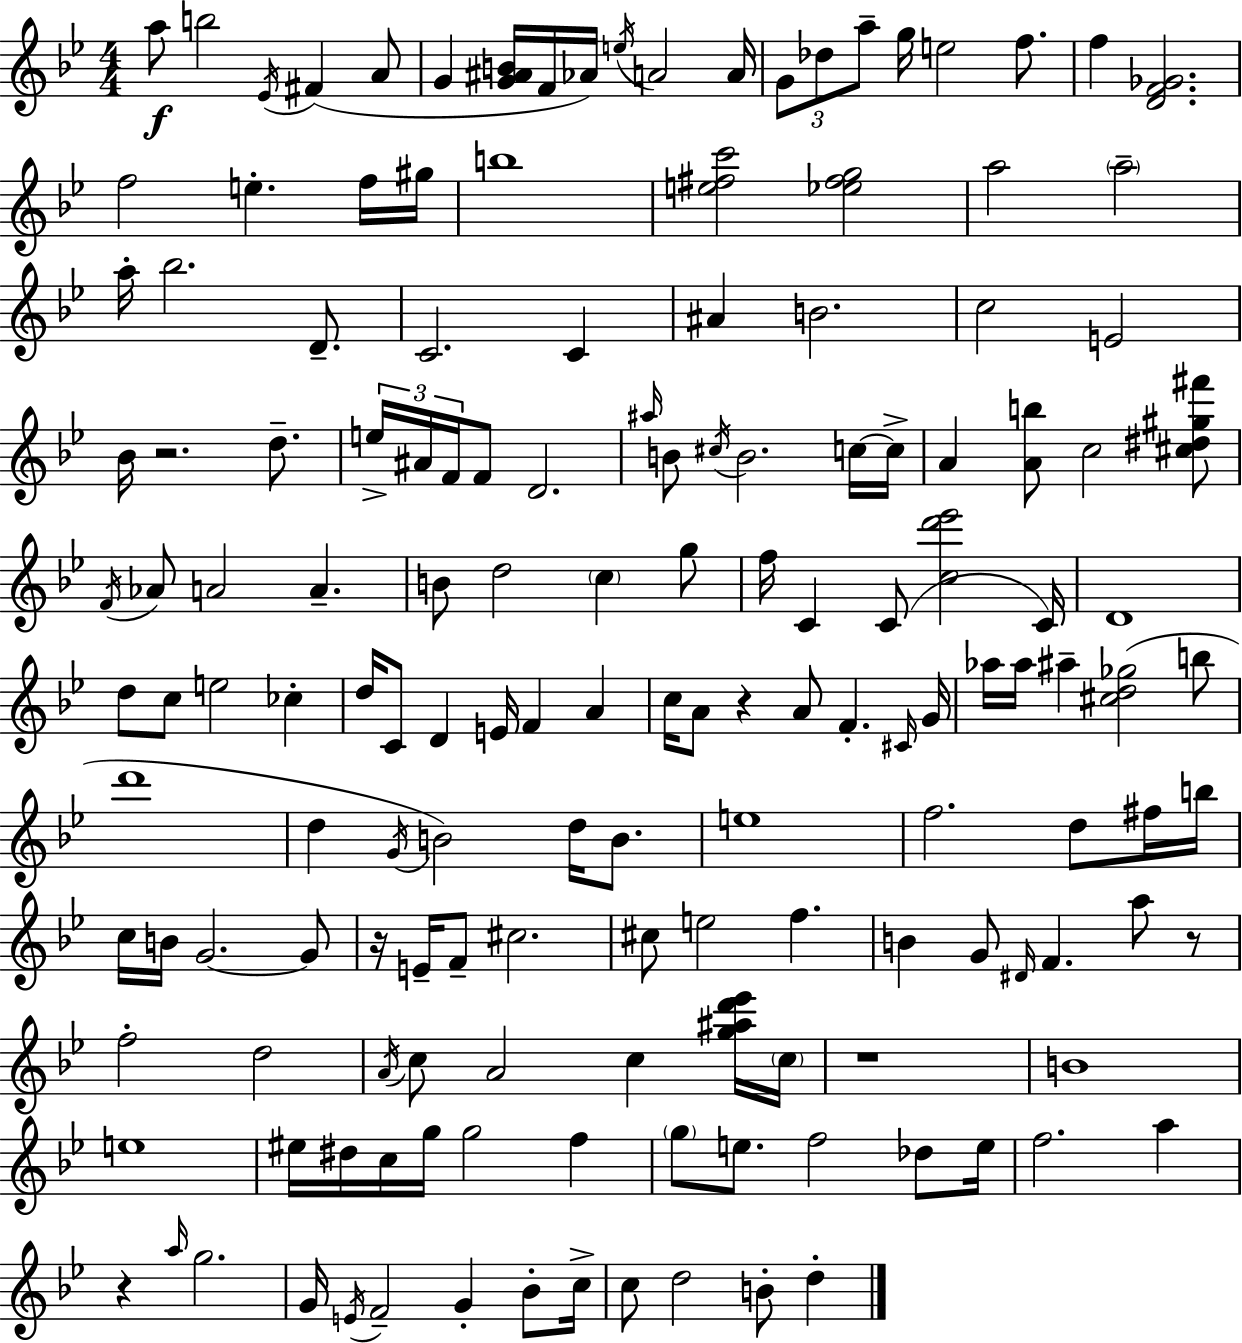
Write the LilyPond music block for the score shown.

{
  \clef treble
  \numericTimeSignature
  \time 4/4
  \key bes \major
  a''8\f b''2 \acciaccatura { ees'16 } fis'4( a'8 | g'4 <g' ais' b'>16 f'16 aes'16) \acciaccatura { e''16 } a'2 a'16 | \tuplet 3/2 { g'8 des''8 a''8-- } g''16 e''2 f''8. | f''4 <d' f' ges'>2. | \break f''2 e''4.-. f''16 gis''16 | b''1 | <e'' fis'' c'''>2 <ees'' fis'' g''>2 | a''2 \parenthesize a''2-- | \break a''16-. bes''2. d'8.-- | c'2. c'4 | ais'4 b'2. | c''2 e'2 | \break bes'16 r2. d''8.-- | \tuplet 3/2 { e''16-> ais'16 f'16 } f'8 d'2. | \grace { ais''16 } b'8 \acciaccatura { cis''16 } b'2. c''16~ c''16-> | a'4 <a' b''>8 c''2 <cis'' dis'' gis'' fis'''>8 | \break \acciaccatura { f'16 } aes'8 a'2 a'4.-- | b'8 d''2 \parenthesize c''4 g''8 | f''16 c'4 c'8( <c'' d''' ees'''>2 c'16) | d'1 | \break d''8 c''8 e''2 ces''4-. | d''16 c'8 d'4 e'16 f'4 a'4 | c''16 a'8 r4 a'8 f'4.-. \grace { cis'16 } g'16 | aes''16 aes''16 ais''4-- <cis'' d'' ges''>2( b''8 | \break d'''1 | d''4 \acciaccatura { g'16 } b'2) d''16 b'8. | e''1 | f''2. d''8 fis''16 b''16 | \break c''16 b'16 g'2.~ g'8 | r16 e'16-- f'8-- cis''2. | cis''8 e''2 f''4. | b'4 g'8 \grace { dis'16 } f'4. a''8 r8 | \break f''2-. d''2 | \acciaccatura { a'16 } c''8 a'2 c''4 <g'' ais'' d''' ees'''>16 \parenthesize c''16 | r1 | b'1 | \break e''1 | eis''16 dis''16 c''16 g''16 g''2 f''4 | \parenthesize g''8 e''8. f''2 des''8 e''16 | f''2. a''4 | \break r4 \grace { a''16 } g''2. | g'16 \acciaccatura { e'16 } f'2-- g'4-. bes'8-. c''16-> | c''8 d''2 b'8-. d''4-. | \bar "|."
}